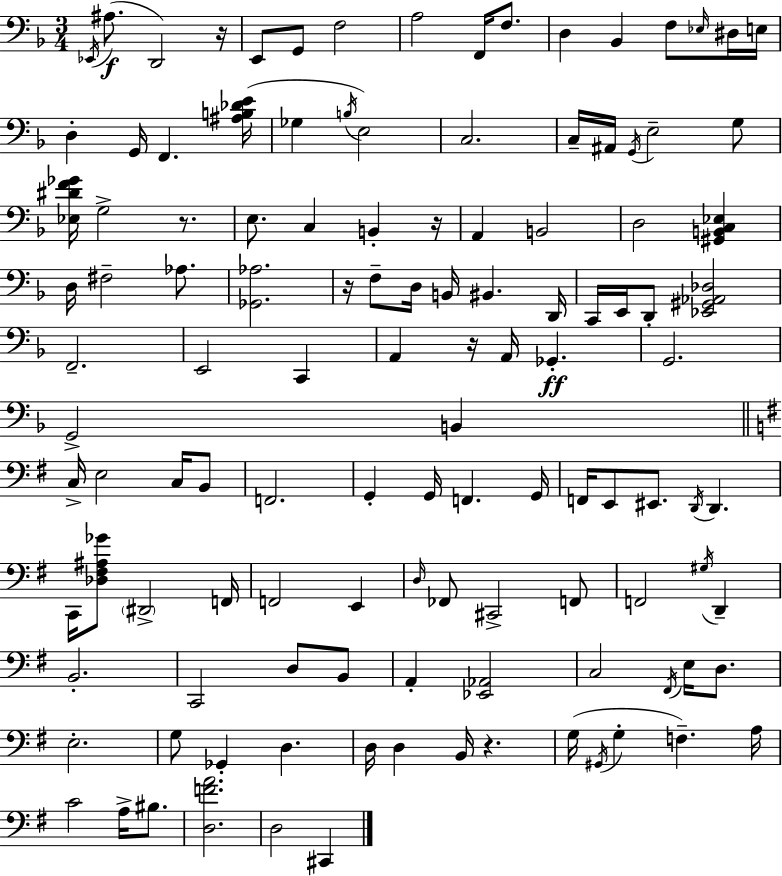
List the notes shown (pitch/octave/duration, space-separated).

{Eb2/s} A#3/e. D2/h R/s E2/e G2/e F3/h A3/h F2/s F3/e. D3/q Bb2/q F3/e {Eb3/s} D#3/s E3/s D3/q G2/s F2/q. [A#3,B3,Db4,E4]/s Gb3/q {B3/s} E3/h C3/h. C3/s A#2/s {G2/s} E3/h G3/e [Eb3,D#4,F4,Gb4]/s G3/h R/e. E3/e. C3/q B2/q R/s A2/q B2/h D3/h [G#2,B2,C3,Eb3]/q D3/s F#3/h Ab3/e. [Gb2,Ab3]/h. R/s F3/e D3/s B2/s B#2/q. D2/s C2/s E2/s D2/e [Eb2,G#2,Ab2,Db3]/h F2/h. E2/h C2/q A2/q R/s A2/s Gb2/q. G2/h. G2/h B2/q C3/s E3/h C3/s B2/e F2/h. G2/q G2/s F2/q. G2/s F2/s E2/e E#2/e. {D2/s} D2/q. C2/s [Db3,F#3,A#3,Gb4]/e D#2/h F2/s F2/h E2/q {D3/s} Fb2/e C#2/h F2/e F2/h {G#3/s} D2/q B2/h. C2/h D3/e B2/e A2/q [Eb2,Ab2]/h C3/h {F#2/s} E3/s D3/e. E3/h. G3/e Gb2/q D3/q. D3/s D3/q B2/s R/q. G3/s {G#2/s} G3/q F3/q. A3/s C4/h A3/s B#3/e. [D3,F4,A4]/h. D3/h C#2/q